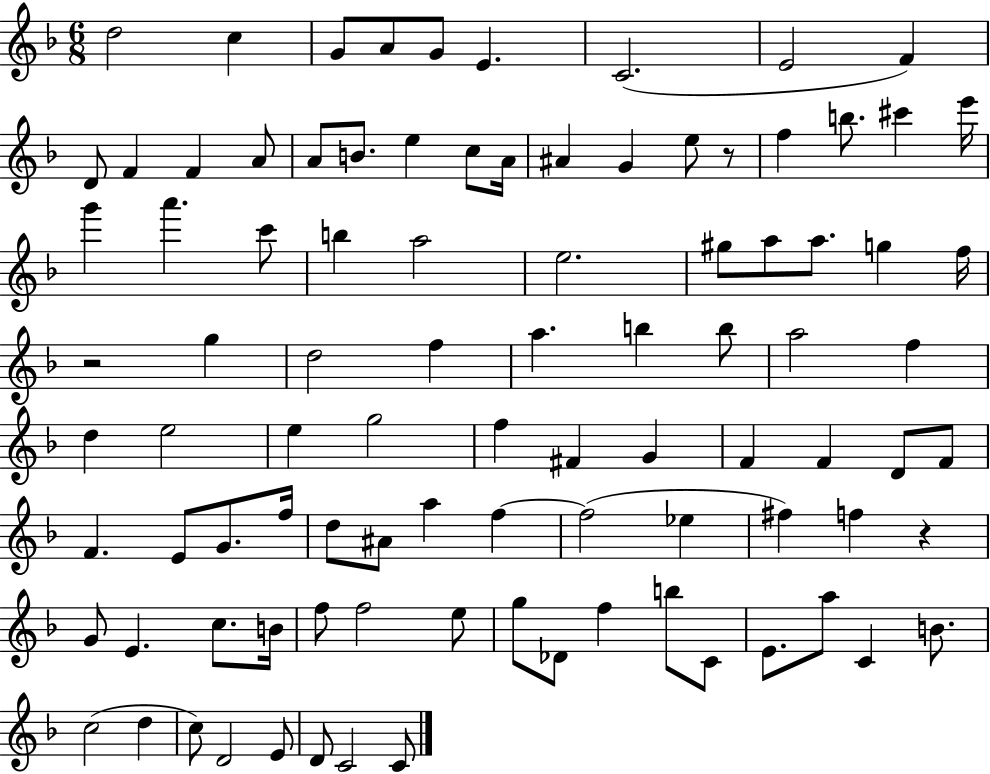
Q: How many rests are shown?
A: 3